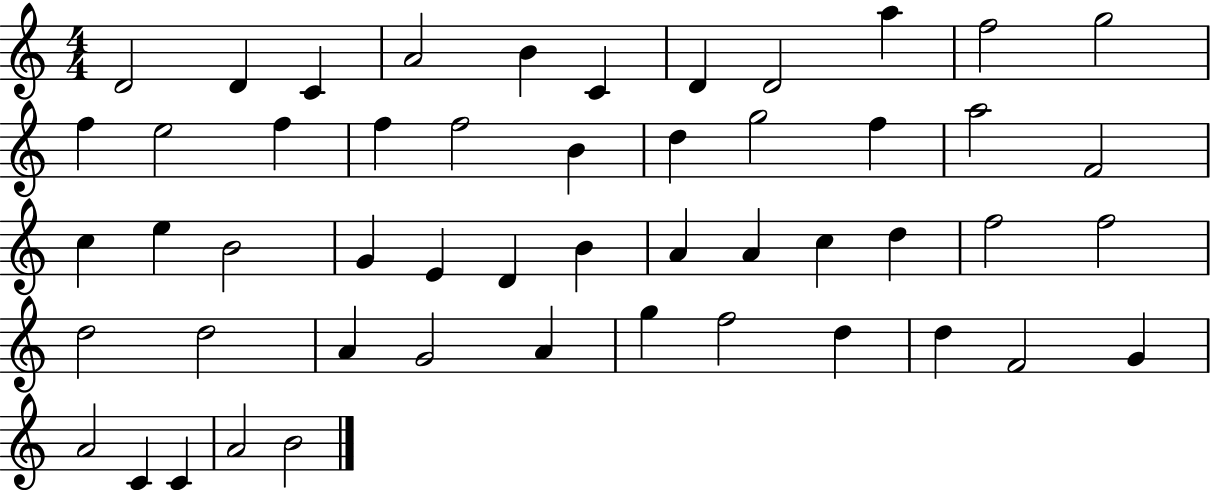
{
  \clef treble
  \numericTimeSignature
  \time 4/4
  \key c \major
  d'2 d'4 c'4 | a'2 b'4 c'4 | d'4 d'2 a''4 | f''2 g''2 | \break f''4 e''2 f''4 | f''4 f''2 b'4 | d''4 g''2 f''4 | a''2 f'2 | \break c''4 e''4 b'2 | g'4 e'4 d'4 b'4 | a'4 a'4 c''4 d''4 | f''2 f''2 | \break d''2 d''2 | a'4 g'2 a'4 | g''4 f''2 d''4 | d''4 f'2 g'4 | \break a'2 c'4 c'4 | a'2 b'2 | \bar "|."
}